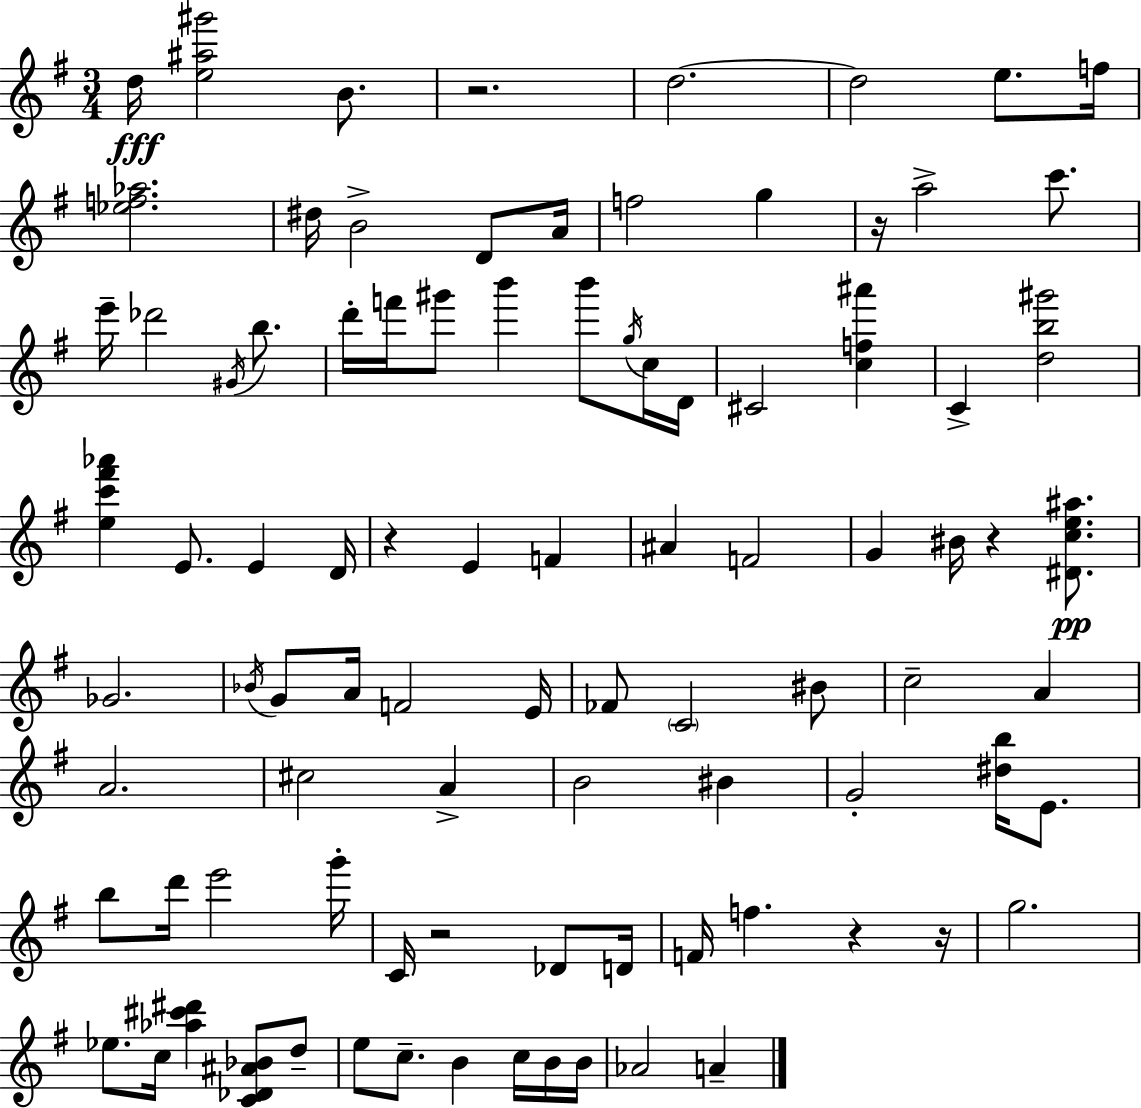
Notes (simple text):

D5/s [E5,A#5,G#6]/h B4/e. R/h. D5/h. D5/h E5/e. F5/s [Eb5,F5,Ab5]/h. D#5/s B4/h D4/e A4/s F5/h G5/q R/s A5/h C6/e. E6/s Db6/h {G#4/s} B5/e. D6/s F6/s G#6/e B6/q B6/e {G5/s} C5/s D4/s C#4/h [C5,F5,A#6]/q C4/q [D5,B5,G#6]/h [E5,C6,F#6,Ab6]/q E4/e. E4/q D4/s R/q E4/q F4/q A#4/q F4/h G4/q B#4/s R/q [D#4,C5,E5,A#5]/e. Gb4/h. {Bb4/s} G4/e A4/s F4/h E4/s Fb4/e C4/h B#4/e C5/h A4/q A4/h. C#5/h A4/q B4/h B#4/q G4/h [D#5,B5]/s E4/e. B5/e D6/s E6/h G6/s C4/s R/h Db4/e D4/s F4/s F5/q. R/q R/s G5/h. Eb5/e. C5/s [Ab5,C#6,D#6]/q [C4,Db4,A#4,Bb4]/e D5/e E5/e C5/e. B4/q C5/s B4/s B4/s Ab4/h A4/q